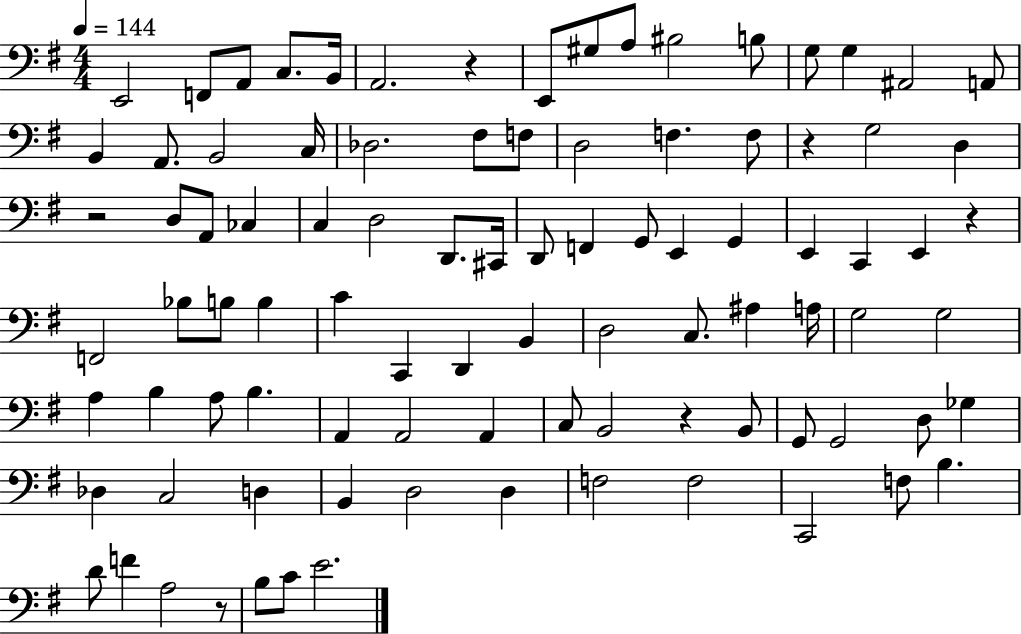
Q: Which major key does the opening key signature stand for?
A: G major